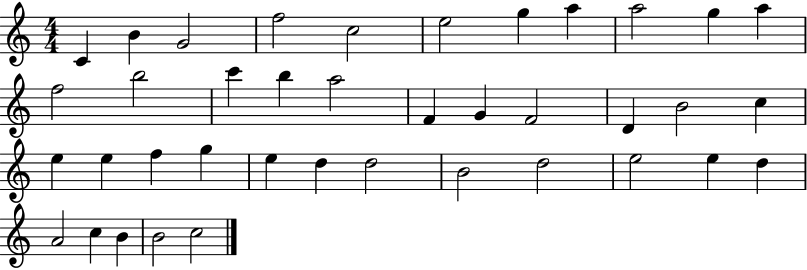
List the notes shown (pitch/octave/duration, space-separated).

C4/q B4/q G4/h F5/h C5/h E5/h G5/q A5/q A5/h G5/q A5/q F5/h B5/h C6/q B5/q A5/h F4/q G4/q F4/h D4/q B4/h C5/q E5/q E5/q F5/q G5/q E5/q D5/q D5/h B4/h D5/h E5/h E5/q D5/q A4/h C5/q B4/q B4/h C5/h